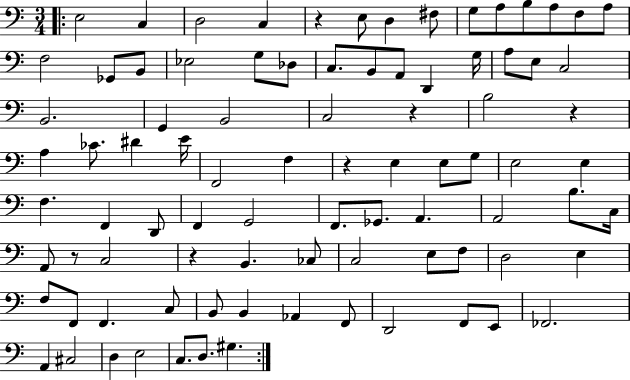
X:1
T:
M:3/4
L:1/8
K:C clef=bass
|: E,4 C,2 | D,4 C,2 | z2 E, D,2 ^F, | G, A, B, A, F, A, |
F,4 _G,, B,, | _E,4 G, _D, | C,3/2 B,, A,, D,,2 G,/2 | A, E, C,4 |
B,,6 | G,,2 B,,4 | C,4 z2 | B,4 z2 |
A,2 _C3/2 ^D2 E/2 | F,,4 F,2 | z2 E,2 E, G, | E,4 E,2 |
F,3 F,,2 D,, | F,,2 G,,4 | F,,3/2 _G,,3/2 A,,3 | A,,4 B,3/2 C,/2 |
A,, z C,4 | z2 B,,3 _C, | C,4 E, F, | D,4 E,2 |
F, F,, F,,3 C, | B,, B,,2 _A,,2 F,, | D,,4 F,, E,, | _F,,6 |
A,,2 ^C,4 | D,2 E,4 | C,3/2 D,3/2 ^G,3 :|